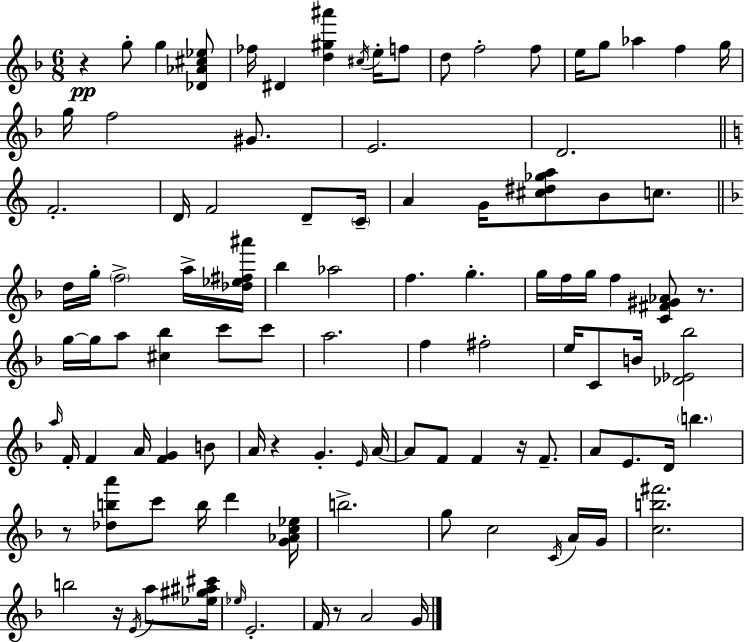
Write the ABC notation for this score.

X:1
T:
M:6/8
L:1/8
K:F
!pp!z2 .g g2 [_D_A^c_e] | _f/2 ^D2 [=d^g^a']2 {/^c/2} .e/2 =f | d .f4 f | e/2 g _a2 f2 g/2 |
g/2 f4 ^G3/2 | E6 | D6 ||
K:Am
.F6 | D/2 F4 !tenuto!D !tenuto!C/2 | A2 G/2 [^c^d_ga] B =c3/2 ||
K:F
d/2 .g/2 !accent!f4 !accent!a/2 [_d_e^f^a']/2 | b2 _a4 | f3 .g3 | g/2 f/2 g/2 f2 [C^F^G_A] z3/2 |
g/2- g/2 a [^cb]2 =c' =c' | a6 | f2 .^f4 | e/2 C =B/2 [_D_E_b]4 |
{a/2} .F/2 F2 A/2 [FG]2 =B | A/2 z2 .G3 {E/2} A/2- | A F F2 z/2 !tenuto!F3/2 | A E3/2 D/2 =b3 |
z [_d=ba'] c' =b/2 =d'2 [G_Ac_e]/2 | !accent!=b6 | g c4 {/C/2} A/2 G/2 | [c=b^f']6 |
=b4 z/2 {/E/2} a [_e^g^a^c']/2 | {_e/2} .=E6 | F/2 z A4 G/2 |]